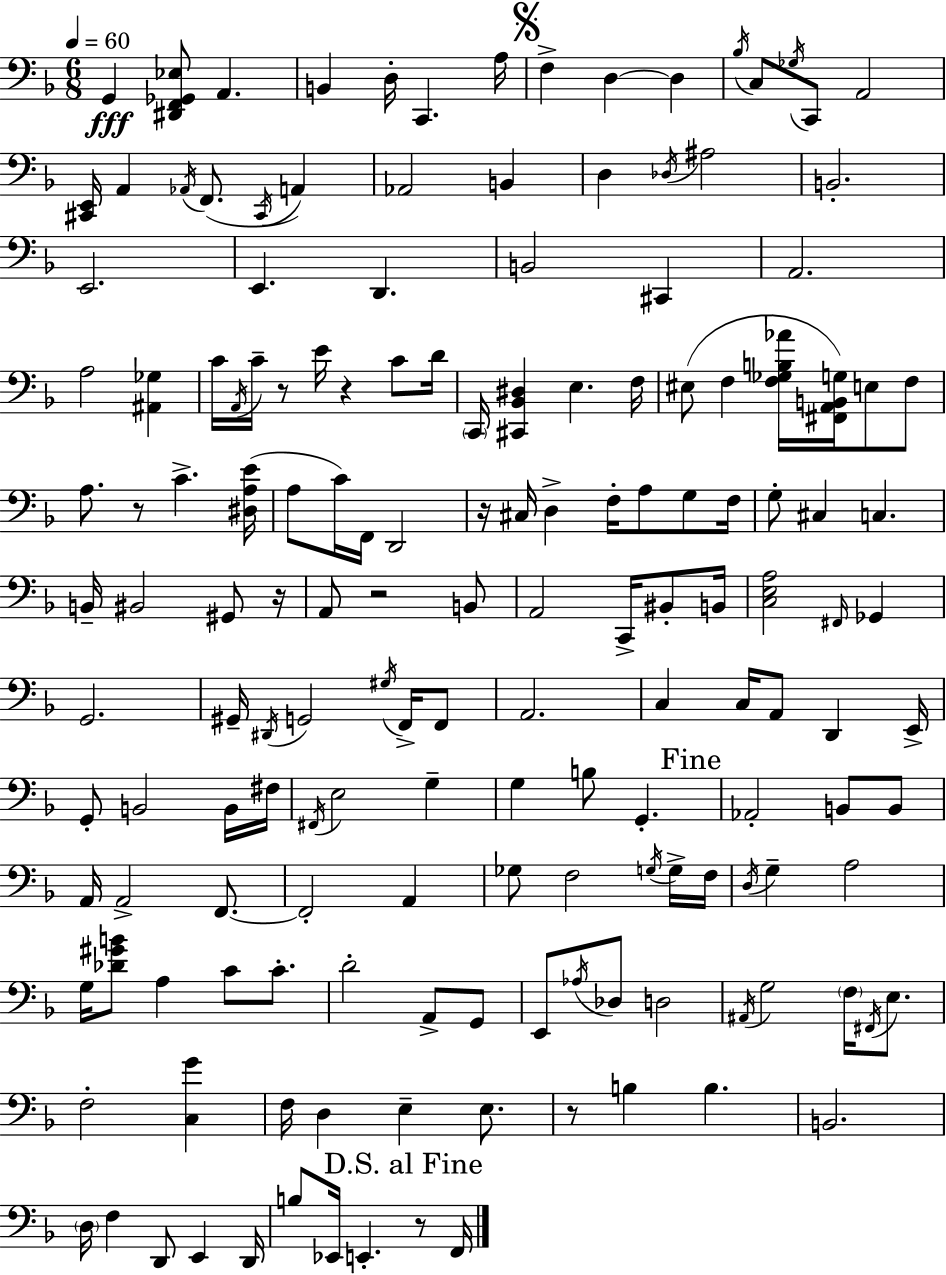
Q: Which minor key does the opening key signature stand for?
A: D minor